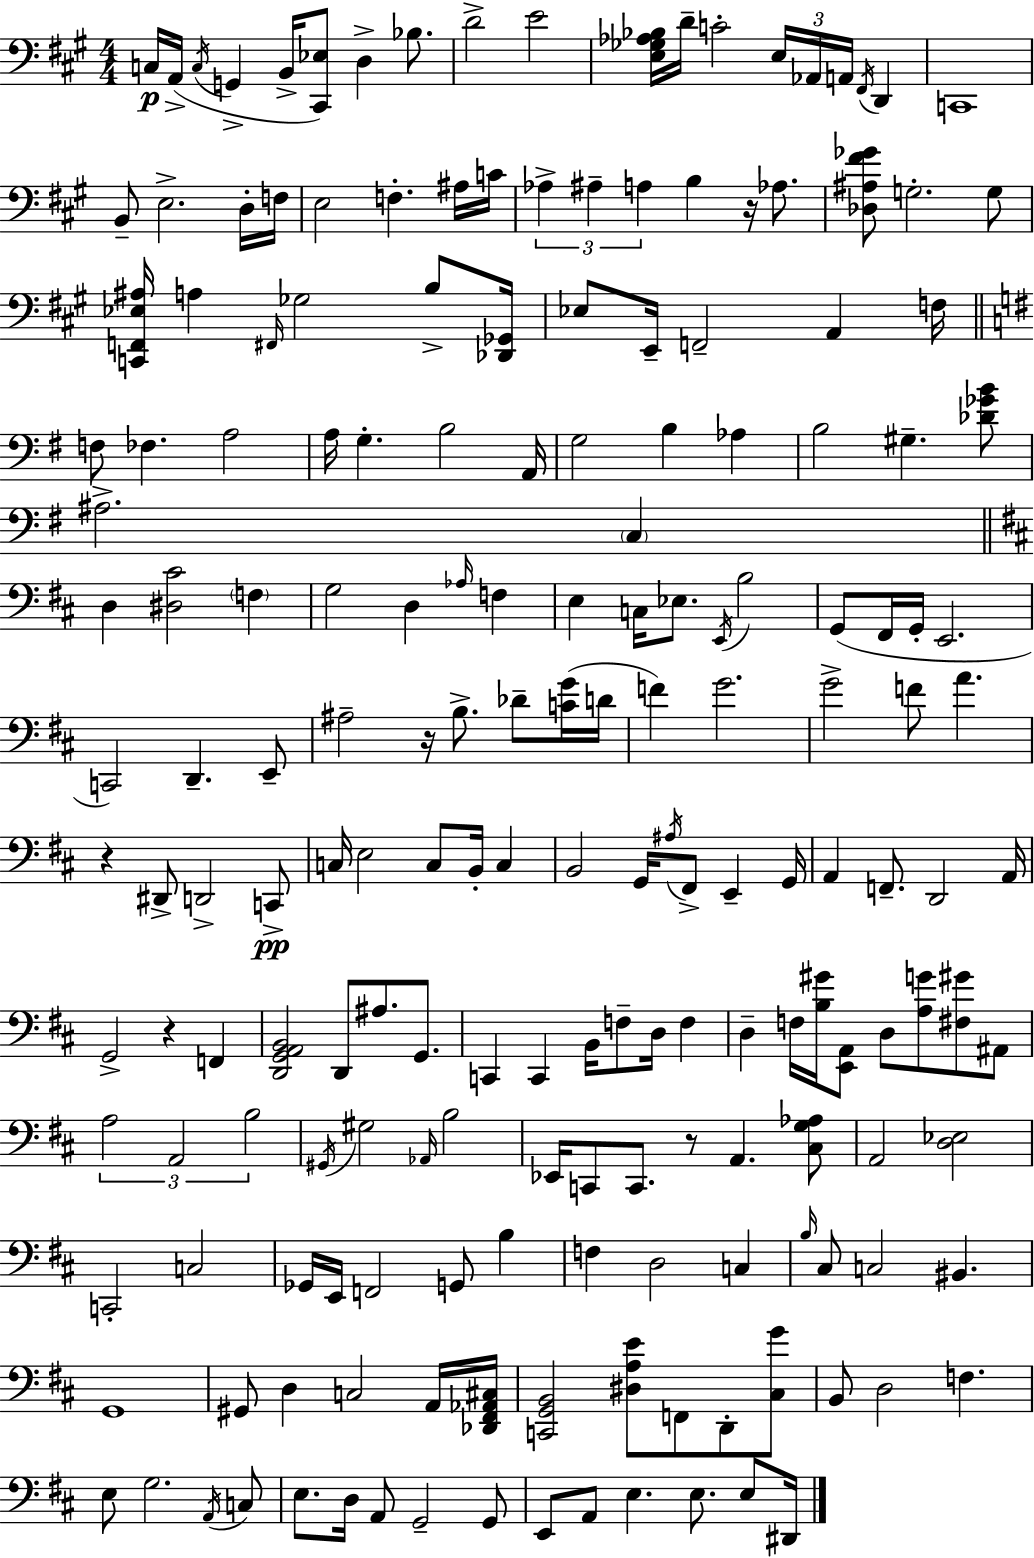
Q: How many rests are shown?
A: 5